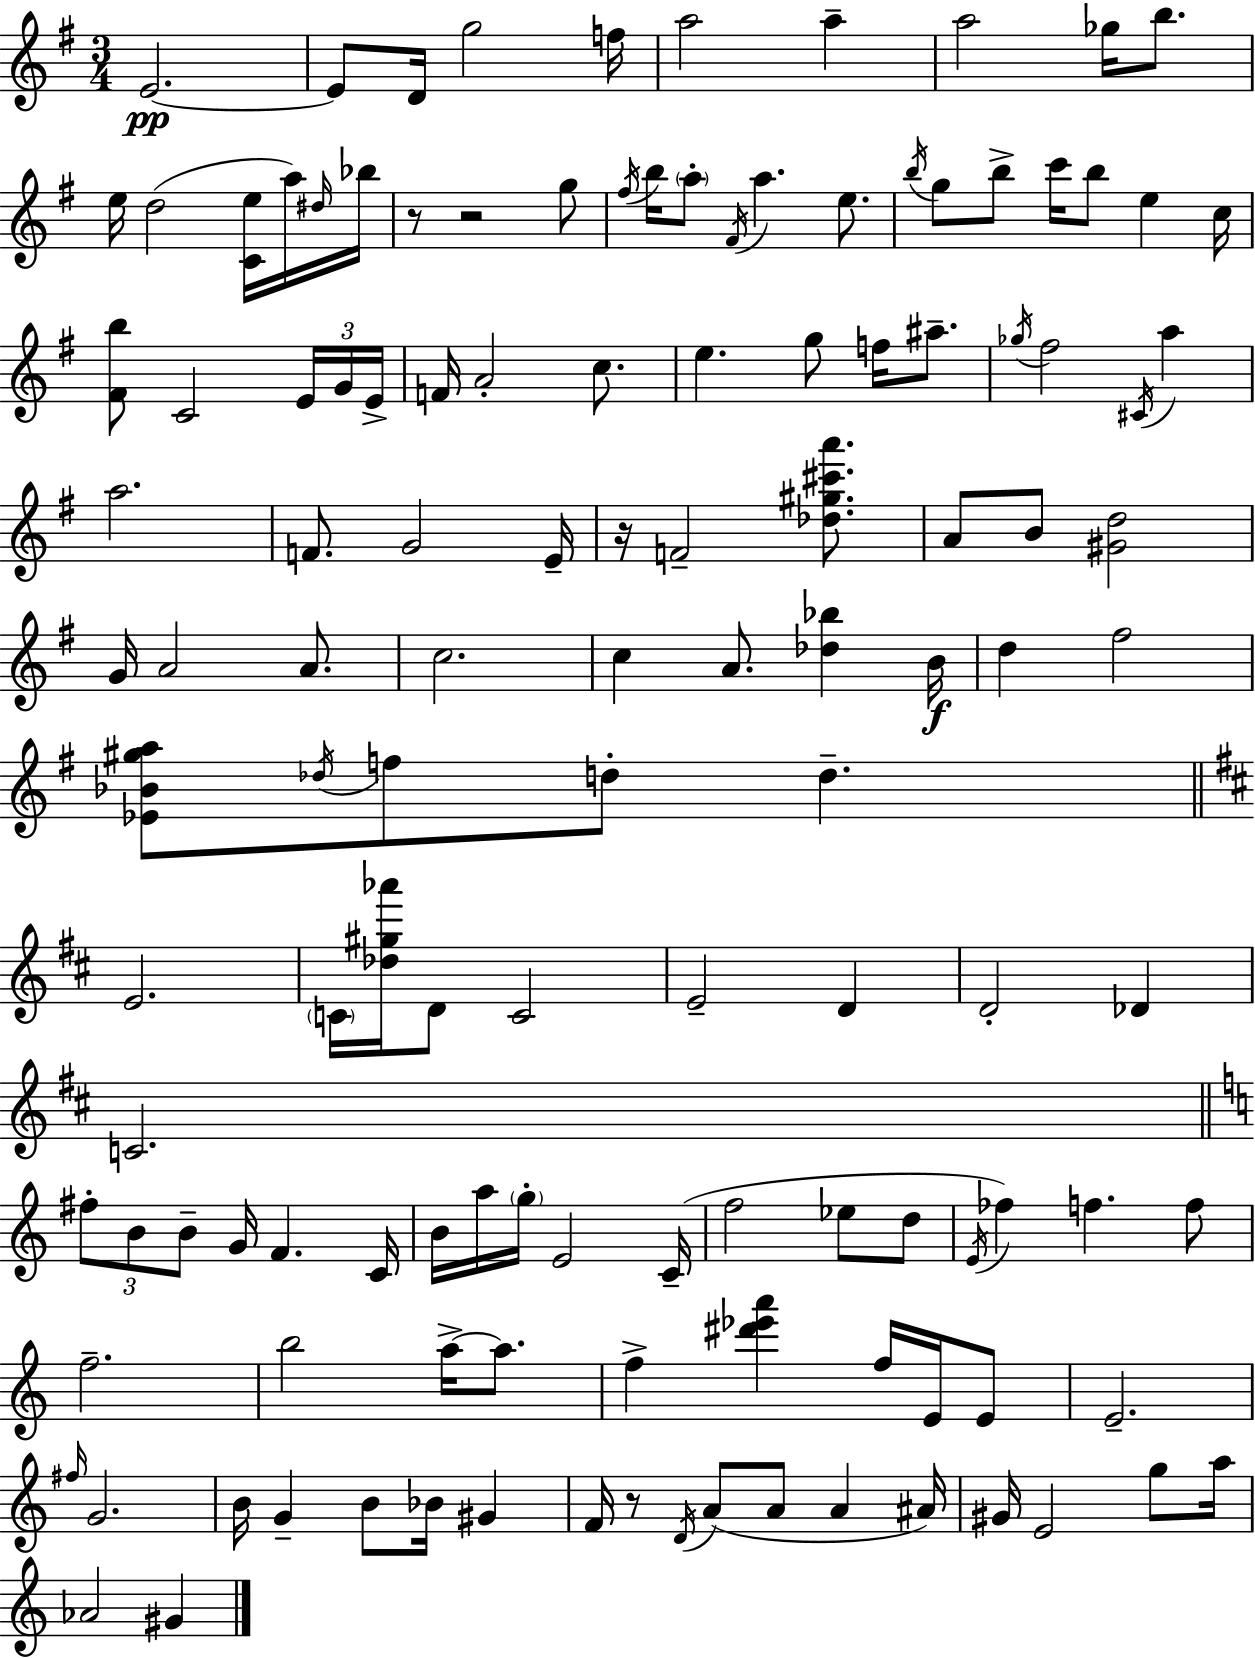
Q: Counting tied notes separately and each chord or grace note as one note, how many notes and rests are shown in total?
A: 131